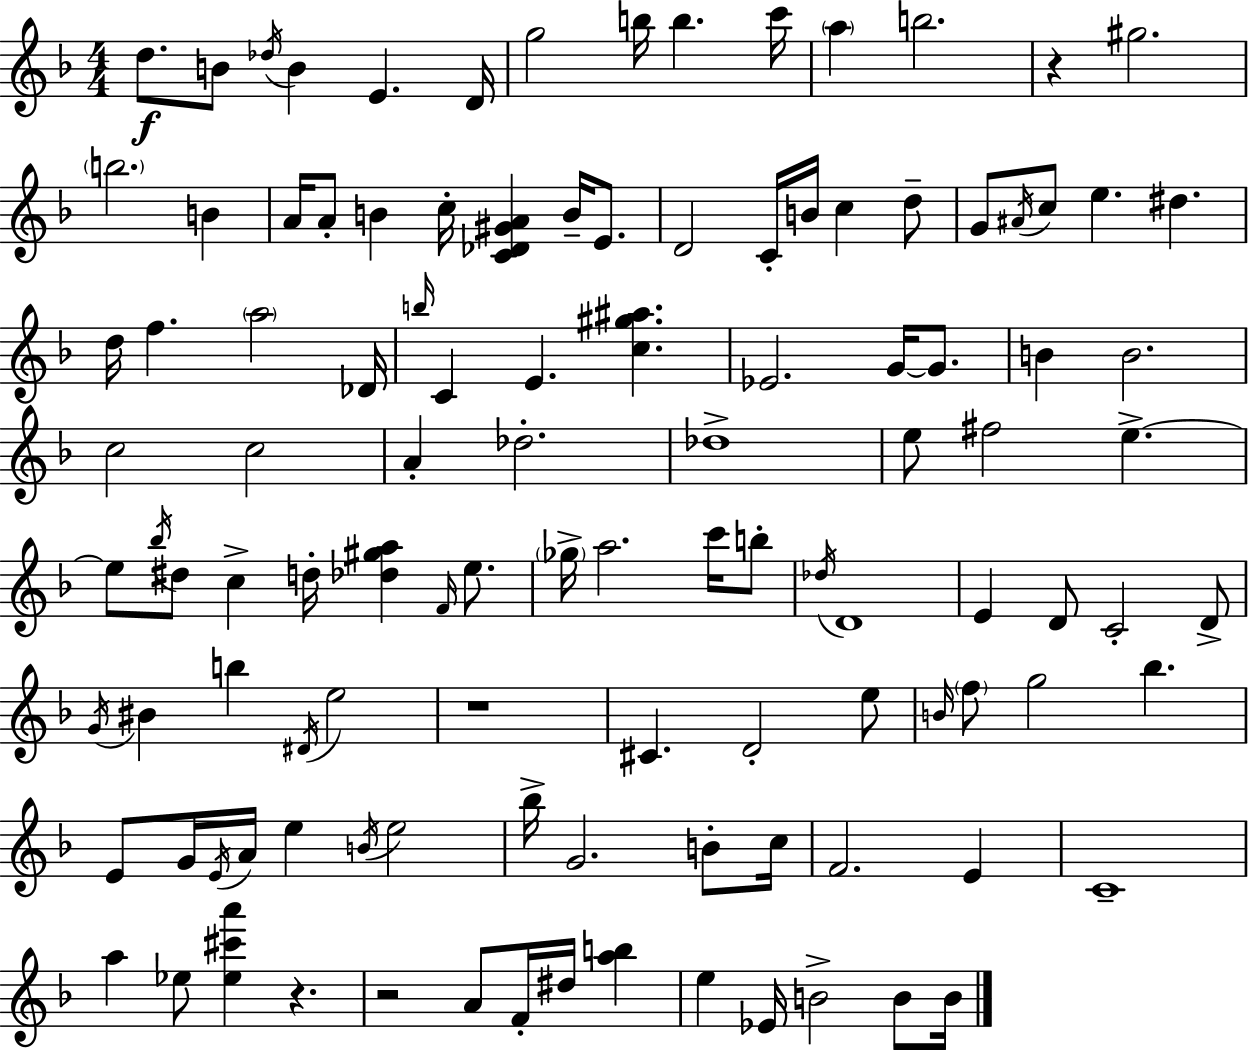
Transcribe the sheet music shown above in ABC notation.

X:1
T:
M:4/4
L:1/8
K:F
!f!d3/2 =B {/_d/2} =B2 E3 =D/2 | g4 =b/2 =b3 c'/2 | a2 =b6 | z2 ^g6 |
=b6 =B2 | A/2 .A =B2 .c/2 [C_D^GA]2 !tenuto!=B/2 E3/2 | D4 .C/2 =B/2 c2 !tenuto!d | G {/^A/2} c e3 ^d3 |
d/2 f3 a4 _D/2 | {=b/2} C2 E3 [c^g^a]3 | _E6 G/2- G3/2 | =B2 =B6 |
c4 c4 | .A2 ._d6 | !accent!_d8 | e ^f4 !accent!e3- |
e {/b/2} ^d !accent!c2 .=d/2 [_d^ga]2 {F/2} e3/2 | !accent!_g/2 a6 c'/2 .=b | {/_d/2} =D8 | E2 D .C4 !accent!D |
{/G/2} ^B2 =b2 {/^D/2} e4 | z8 | ^C3 .D4 e | {=B/2} f g4 _b3 |
E G/2 {/E/2} A/2 e2 {/=B/2} e4 | !accent!b/2 G6 .=B c/2 | F6 E2 | !tenuto!C8 |
a2 _e [_e^c'a']2 z3 | z4 A .F/2 ^d/2 [a=b]2 | e2 _E/2 !accent!=B4 =B =B/2 |]